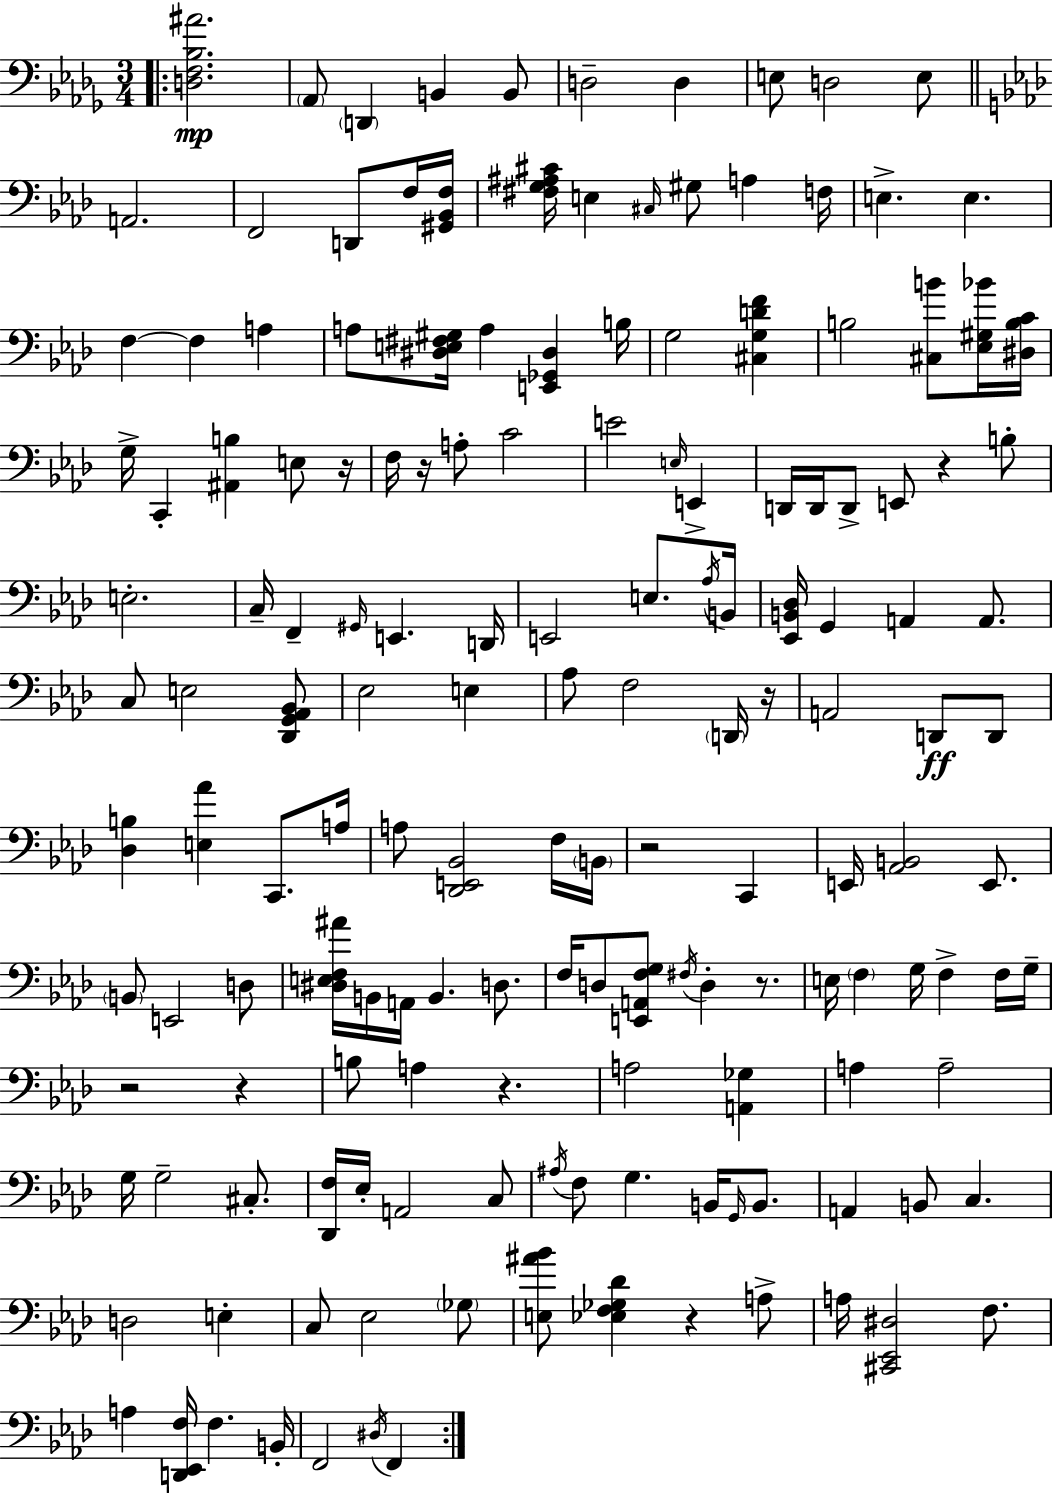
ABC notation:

X:1
T:
M:3/4
L:1/8
K:Bbm clef=bass
|: !mp![=D,F,B,^A]6 | A,, =D,,2 =B,,2 =B,, | !tenuto!=D,4 =D,2 | =E, =D,4 =E, ||
K:Fm clef=bass
=A,,6 | F,,4 =D,, F,/2 [^G,,B,,F,]/2 | [^F,G,^A,^C]/2 =E,2 {^C,/2} ^G, =A,2 =F,/2 | !accent!=E,3 =E,3 |
F,2- F,2 =A,2 | =A, [^D,=E,^F,^G,]/2 =A,2 [=E,,_G,,^D,]2 =B,/2 | G,4 [^C,G,=DF]2 | =B,4 [^C,=B] [E,^G,_B]/2 [^D,=B,=C]/2 |
!accent!G,/2 .C,,2 [^A,,=B,]2 =E, z/2 | F,/2 z/2 .=A, C4 | =E4 {=E,/2} !accent!=E,,2 | =D,,/2 =D,,/2 !accent!=D,, =E,, z2 .=B, |
.=E,6 | !tenuto!C,/2 !tenuto!F,,2 {^G,,/2} =E,,3 =D,,/2 | =E,,4 =E,3/2 {/A,/2} =B,,/2 | [E,,=B,,D,]/2 G,,2 =A,,2 =A,,3/2 |
C, =E,4 [D,,G,,A,,B,,] | E,4 =E,2 | A, F,4 =D,,/2 z/2 | =A,,4 !ff!=D,, =D,, |
[D,=B,]2 [=E,A]2 C,,3/2 =A,/2 | =A, [D,,=E,,B,,]4 F,/2 =B,,/2 | z4 C,,2 | =E,,/2 [A,,=B,,]4 =E,,3/2 |
=B,, =E,,4 =D, | [^D,=E,F,^A]/2 =B,,/2 =A,,/2 =B,,3 =D,3/2 | F,/2 =D, [=E,,=A,,F,G,] {/^F,/2} .=D,2 z3/2 | =E,/2 F,2 G,/2 !accent!F,2 F,/2 !tenuto!G,/2 |
z4 z2 | =B, =A,2 z3 | =A,4 [=A,,_G,]2 | =A,2 !tenuto!=A,4 |
G,/2 !tenuto!G,4 .^C,3/2 | [D,,F,]/2 .E,/2 =A,,4 C, | {/^A,/2} F, G,3 =B,,/2 {G,,/2} =B,,3/2 | =A,,2 =B,, C,3 |
=D,4 .=E,2 | C, E,4 _G, | [=E,^AB] [_E,F,_G,D]2 z2 !accent!=A, | =A,/2 [^C,,E,,^D,]4 F,3/2 |
=A,2 [=D,,E,,F,]/2 F,3 .=B,,/2 | F,,4 {/^D,/2} F,,2 :|